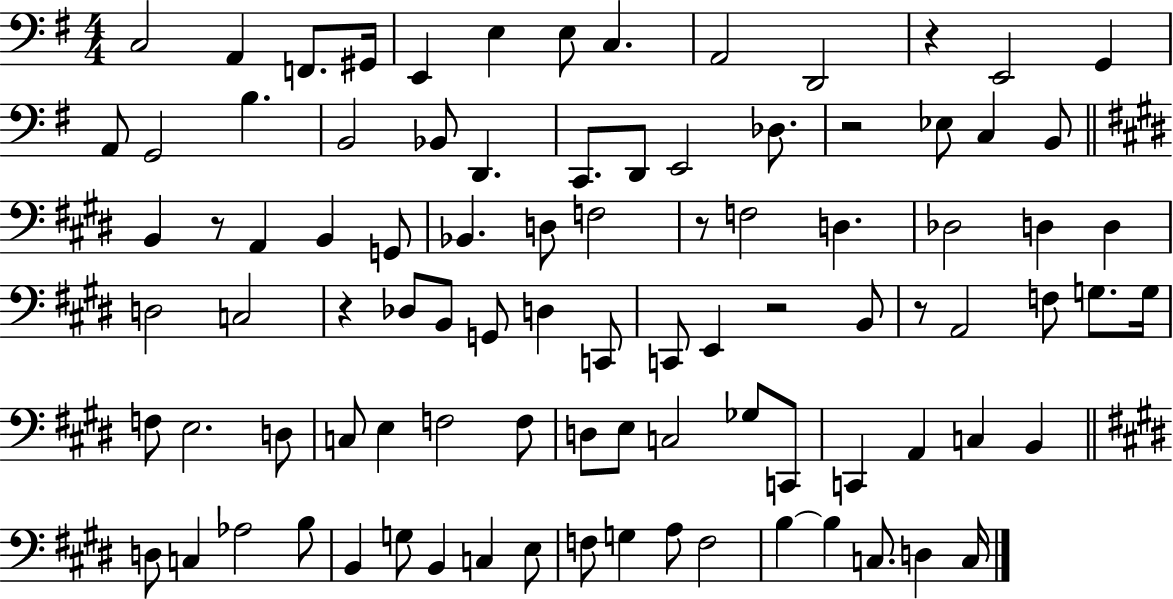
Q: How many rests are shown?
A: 7